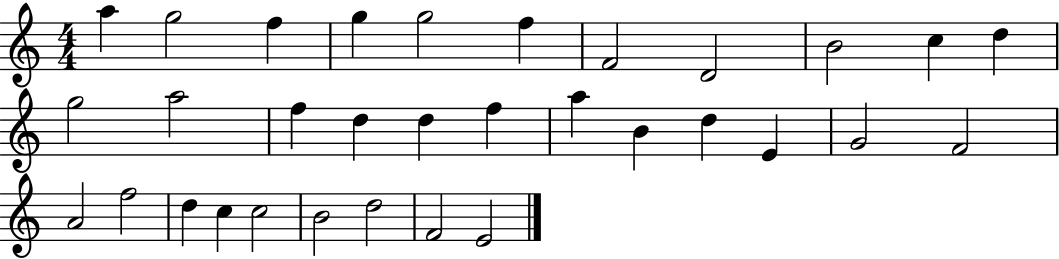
{
  \clef treble
  \numericTimeSignature
  \time 4/4
  \key c \major
  a''4 g''2 f''4 | g''4 g''2 f''4 | f'2 d'2 | b'2 c''4 d''4 | \break g''2 a''2 | f''4 d''4 d''4 f''4 | a''4 b'4 d''4 e'4 | g'2 f'2 | \break a'2 f''2 | d''4 c''4 c''2 | b'2 d''2 | f'2 e'2 | \break \bar "|."
}